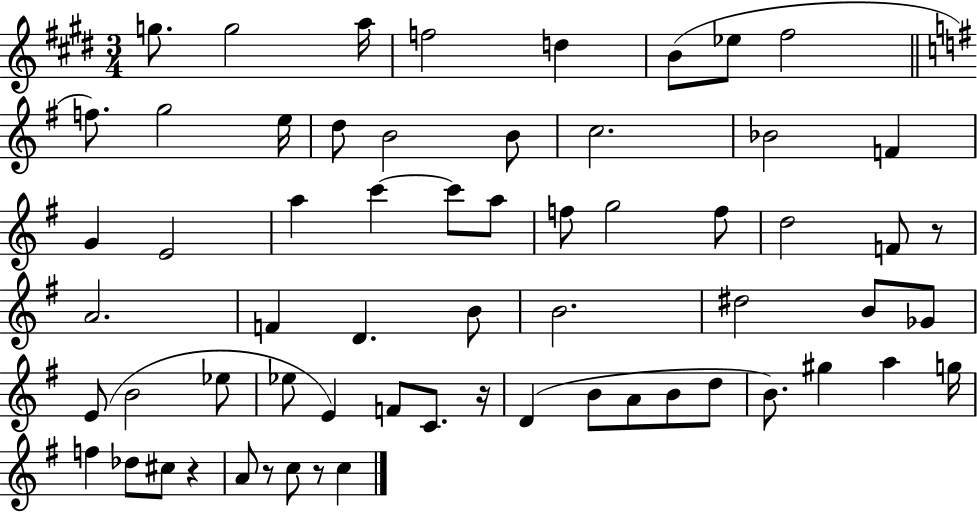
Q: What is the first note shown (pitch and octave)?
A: G5